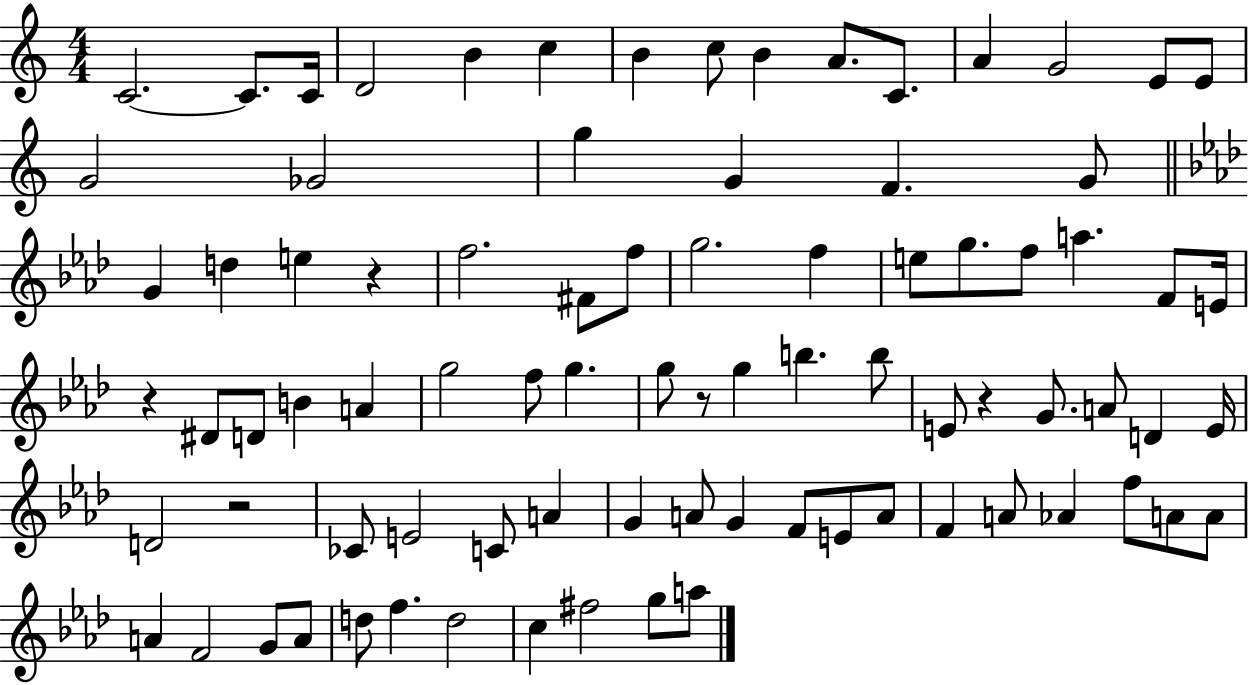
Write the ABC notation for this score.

X:1
T:
M:4/4
L:1/8
K:C
C6- C3/2 C/2 | D4 B2 c2 | B2 c B2 A3/2 C3/2 | A2 G4 E E |
G4 _G4 | g2 G2 F3 G ||
K:Ab
G2 =d2 =e2 z2 | f6 ^F =f | g6 f2 | =e g3/2 f =a3 F =E/2 |
z2 ^D =D =B2 =A2 | g4 f g3 | g z g2 =b3 =b | =E z2 G3/2 =A =D2 =E/2 |
=D4 z4 | _C =E4 =C =A2 | G2 =A G2 F =E =A | F2 =A _A2 f =A =A |
=A2 F4 G =A | =d f3 =d4 | c2 ^f4 g =a |]